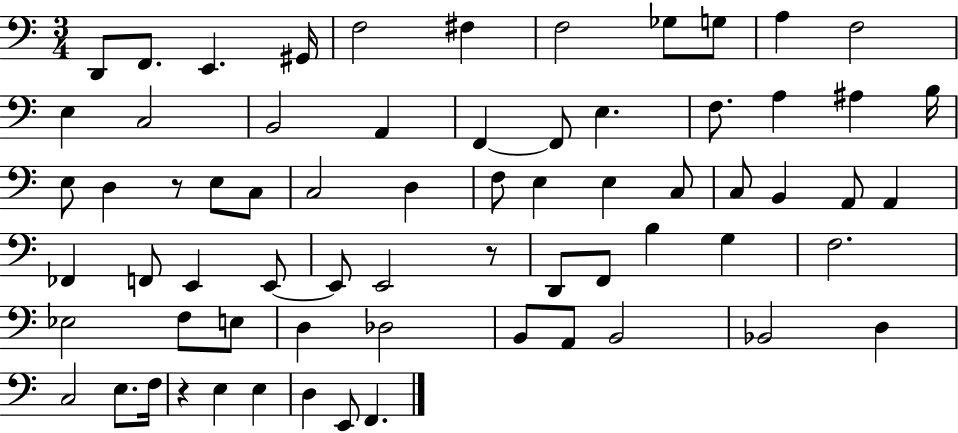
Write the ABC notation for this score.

X:1
T:
M:3/4
L:1/8
K:C clef=bass
D,, F,,3/2 E,,3 ^G,,/2 | F,4 ^F,2 | F,4 _G, =G, | A,2 F,4 |
E,2 C,4 | B,,4 A,,2 | F,,2- F,, E,3 | F,3/2 A,2 ^A,2 B,/2 |
E, D,2 z E, C, | C,4 D,2 | F, E,2 E,2 C, | C, B,,2 A,, A,,2 |
_F,,2 =F,, E,,2 E,,- | E,, E,,4 z | D,, F,, B,2 G,2 | F,6 |
_E,4 F, =E, | D,2 _D,4 | B,, A,, B,,4 | _B,,4 D,2 |
C,4 E,3/2 F,/2 | z2 E,2 E,2 | D,2 E,, F,,3 |]